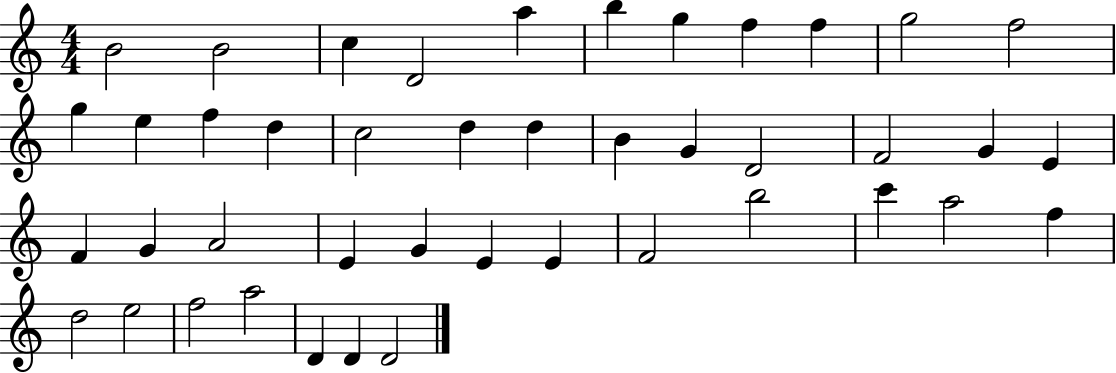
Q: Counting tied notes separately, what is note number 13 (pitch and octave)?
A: E5